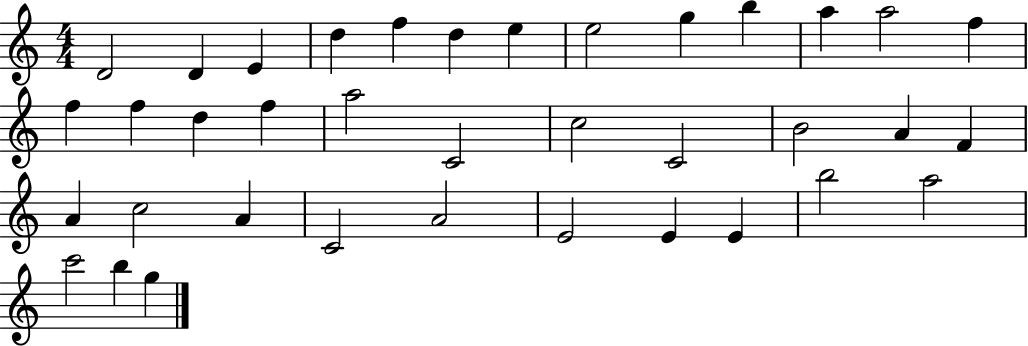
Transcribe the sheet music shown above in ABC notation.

X:1
T:
M:4/4
L:1/8
K:C
D4 D2 E2 | d2 f2 d2 e2 | e4 g2 b2 | a2 a4 f2 |
f2 f2 d2 f2 | a4 C4 | c4 C4 | B4 A2 F2 |
A2 c4 A2 | C4 A4 | E4 E2 E2 | b4 a4 |
c'4 b2 g2 |]